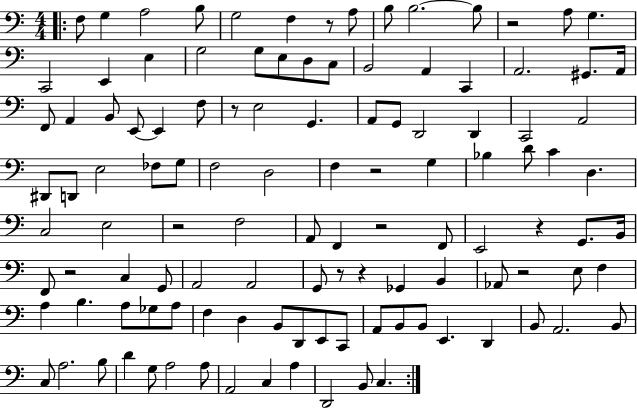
F3/e G3/q A3/h B3/e G3/h F3/q R/e A3/e B3/e B3/h. B3/e R/h A3/e G3/q. C2/h E2/q E3/q G3/h G3/e E3/e D3/e C3/e B2/h A2/q C2/q A2/h. G#2/e. A2/s F2/e A2/q B2/e E2/e E2/q F3/e R/e E3/h G2/q. A2/e G2/e D2/h D2/q C2/h A2/h D#2/e D2/e E3/h Fb3/e G3/e F3/h D3/h F3/q R/h G3/q Bb3/q D4/e C4/q D3/q. C3/h E3/h R/h F3/h A2/e F2/q R/h F2/e E2/h R/q G2/e. B2/s F2/e R/h C3/q G2/e A2/h A2/h G2/e R/e R/q Gb2/q B2/q Ab2/e R/h E3/e F3/q A3/q B3/q. A3/e Gb3/e A3/e F3/q D3/q B2/e D2/e E2/e C2/e A2/e B2/e B2/e E2/q. D2/q B2/e A2/h. B2/e C3/e A3/h. B3/e D4/q G3/e A3/h A3/e A2/h C3/q A3/q D2/h B2/e C3/q.